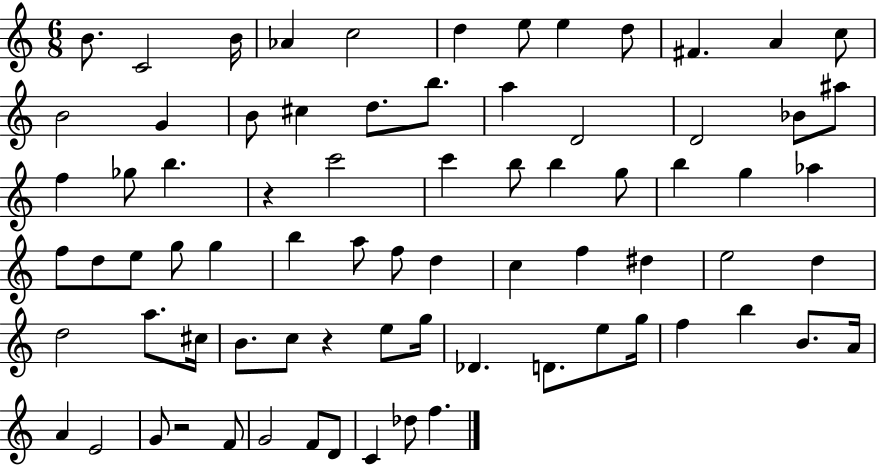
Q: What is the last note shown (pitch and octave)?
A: F5